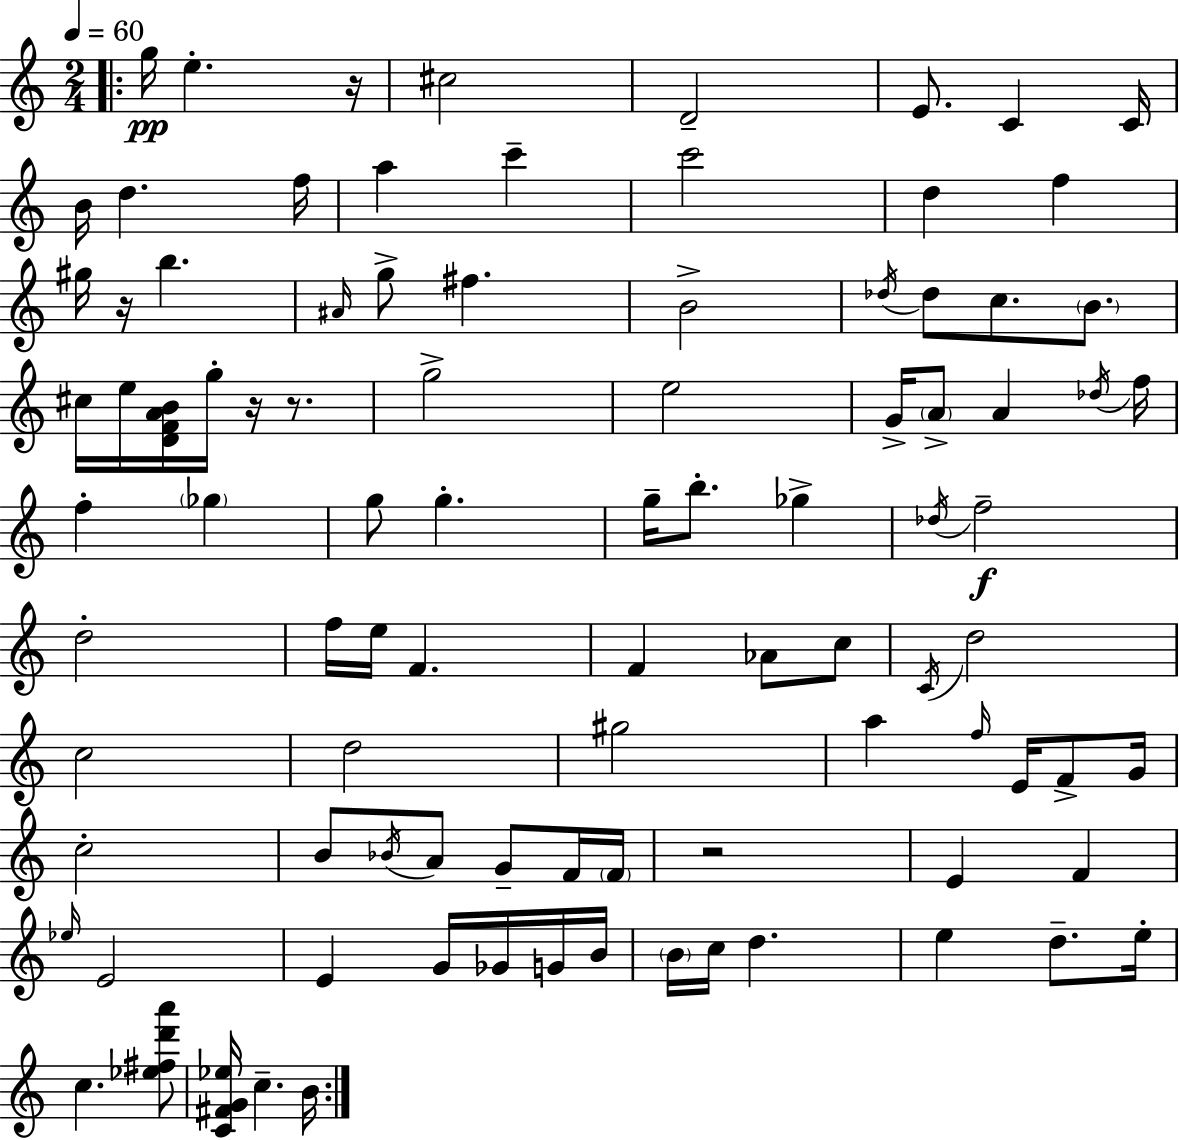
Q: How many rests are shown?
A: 5